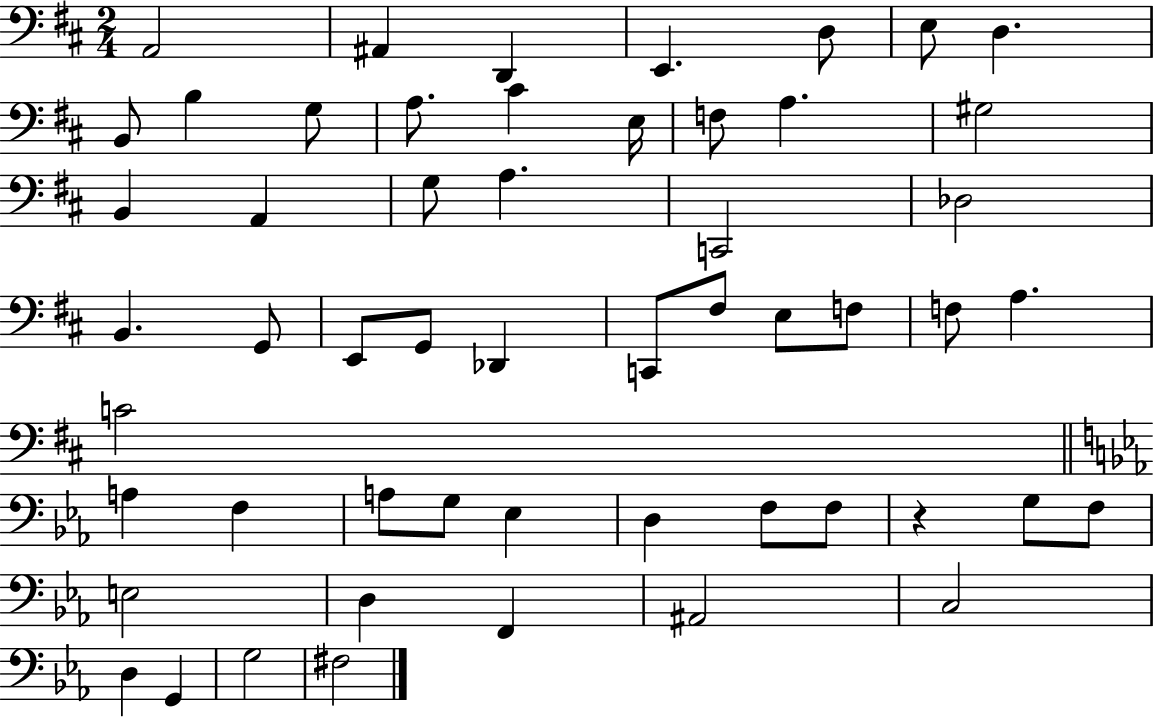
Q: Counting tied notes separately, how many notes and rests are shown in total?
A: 54